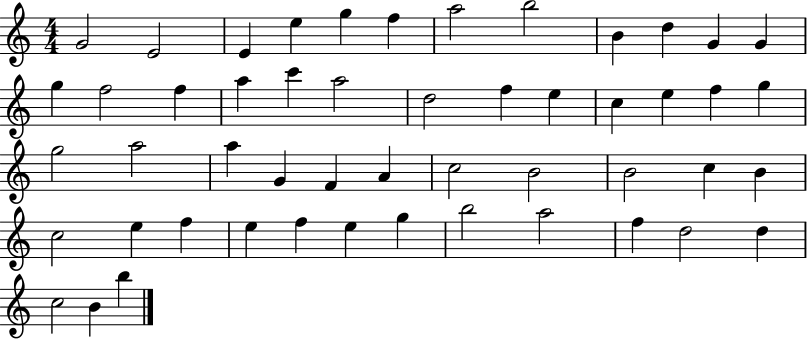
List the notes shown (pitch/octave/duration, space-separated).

G4/h E4/h E4/q E5/q G5/q F5/q A5/h B5/h B4/q D5/q G4/q G4/q G5/q F5/h F5/q A5/q C6/q A5/h D5/h F5/q E5/q C5/q E5/q F5/q G5/q G5/h A5/h A5/q G4/q F4/q A4/q C5/h B4/h B4/h C5/q B4/q C5/h E5/q F5/q E5/q F5/q E5/q G5/q B5/h A5/h F5/q D5/h D5/q C5/h B4/q B5/q